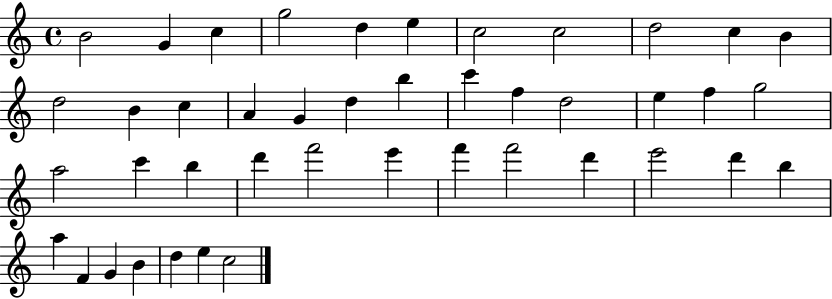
{
  \clef treble
  \time 4/4
  \defaultTimeSignature
  \key c \major
  b'2 g'4 c''4 | g''2 d''4 e''4 | c''2 c''2 | d''2 c''4 b'4 | \break d''2 b'4 c''4 | a'4 g'4 d''4 b''4 | c'''4 f''4 d''2 | e''4 f''4 g''2 | \break a''2 c'''4 b''4 | d'''4 f'''2 e'''4 | f'''4 f'''2 d'''4 | e'''2 d'''4 b''4 | \break a''4 f'4 g'4 b'4 | d''4 e''4 c''2 | \bar "|."
}